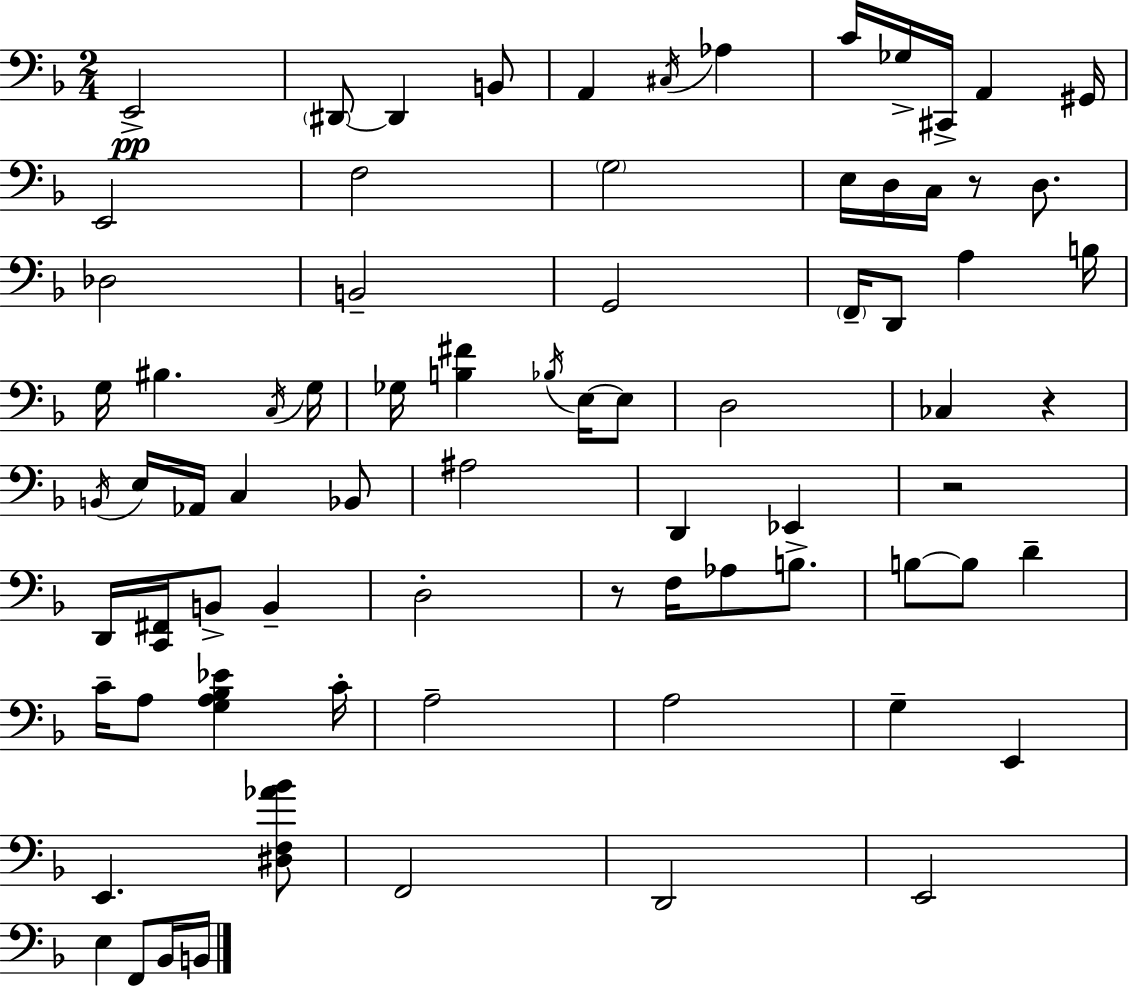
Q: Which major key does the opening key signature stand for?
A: F major